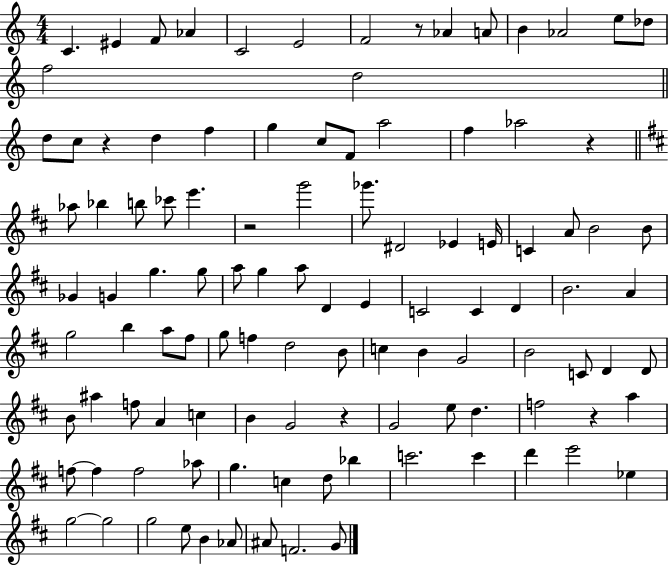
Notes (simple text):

C4/q. E#4/q F4/e Ab4/q C4/h E4/h F4/h R/e Ab4/q A4/e B4/q Ab4/h E5/e Db5/e F5/h D5/h D5/e C5/e R/q D5/q F5/q G5/q C5/e F4/e A5/h F5/q Ab5/h R/q Ab5/e Bb5/q B5/e Cb6/e E6/q. R/h G6/h Gb6/e. D#4/h Eb4/q E4/s C4/q A4/e B4/h B4/e Gb4/q G4/q G5/q. G5/e A5/e G5/q A5/e D4/q E4/q C4/h C4/q D4/q B4/h. A4/q G5/h B5/q A5/e F#5/e G5/e F5/q D5/h B4/e C5/q B4/q G4/h B4/h C4/e D4/q D4/e B4/e A#5/q F5/e A4/q C5/q B4/q G4/h R/q G4/h E5/e D5/q. F5/h R/q A5/q F5/e F5/q F5/h Ab5/e G5/q. C5/q D5/e Bb5/q C6/h. C6/q D6/q E6/h Eb5/q G5/h G5/h G5/h E5/e B4/q Ab4/e A#4/e F4/h. G4/e